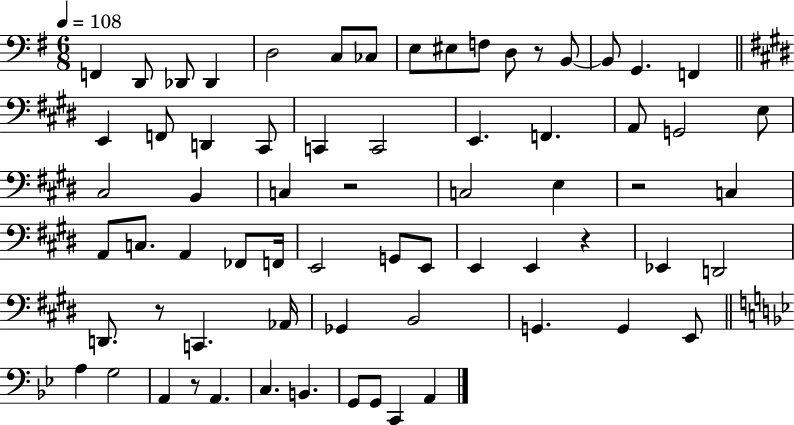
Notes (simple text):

F2/q D2/e Db2/e Db2/q D3/h C3/e Cb3/e E3/e E#3/e F3/e D3/e R/e B2/e B2/e G2/q. F2/q E2/q F2/e D2/q C#2/e C2/q C2/h E2/q. F2/q. A2/e G2/h E3/e C#3/h B2/q C3/q R/h C3/h E3/q R/h C3/q A2/e C3/e. A2/q Fb2/e F2/s E2/h G2/e E2/e E2/q E2/q R/q Eb2/q D2/h D2/e. R/e C2/q. Ab2/s Gb2/q B2/h G2/q. G2/q E2/e A3/q G3/h A2/q R/e A2/q. C3/q. B2/q. G2/e G2/e C2/q A2/q